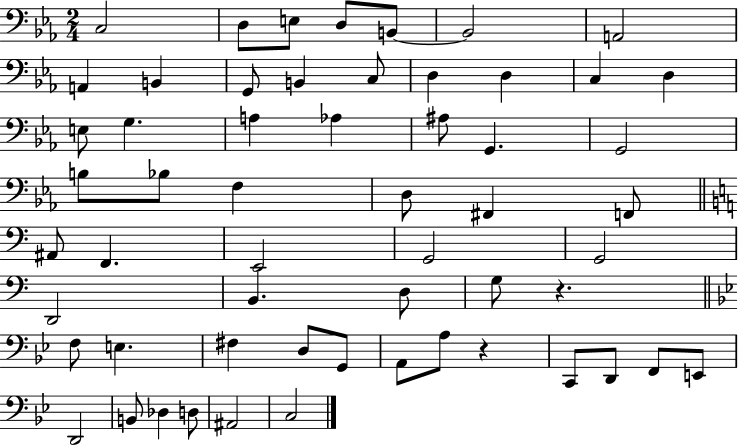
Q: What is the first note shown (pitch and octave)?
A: C3